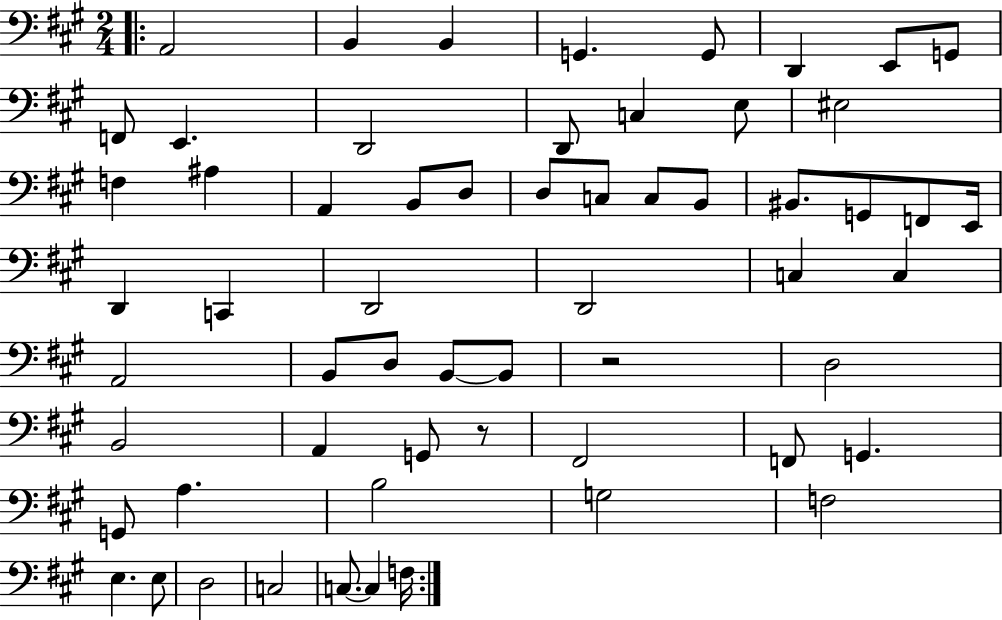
A2/h B2/q B2/q G2/q. G2/e D2/q E2/e G2/e F2/e E2/q. D2/h D2/e C3/q E3/e E#3/h F3/q A#3/q A2/q B2/e D3/e D3/e C3/e C3/e B2/e B#2/e. G2/e F2/e E2/s D2/q C2/q D2/h D2/h C3/q C3/q A2/h B2/e D3/e B2/e B2/e R/h D3/h B2/h A2/q G2/e R/e F#2/h F2/e G2/q. G2/e A3/q. B3/h G3/h F3/h E3/q. E3/e D3/h C3/h C3/e. C3/q F3/s